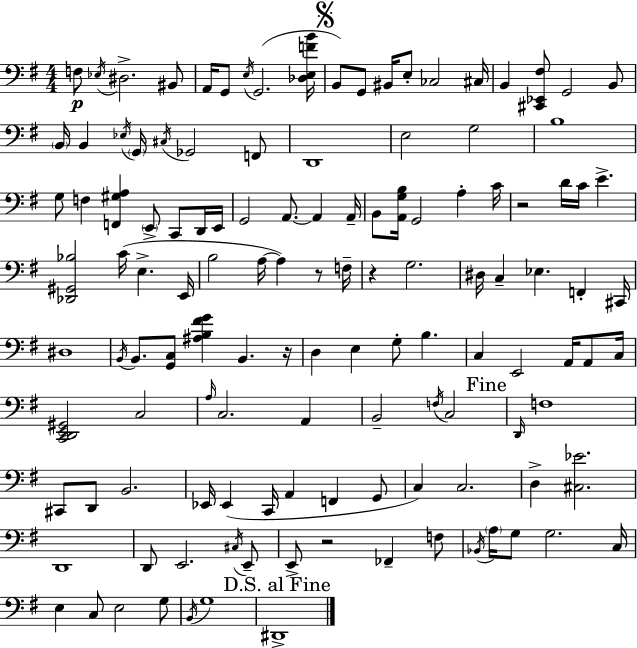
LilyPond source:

{
  \clef bass
  \numericTimeSignature
  \time 4/4
  \key g \major
  f8\p \acciaccatura { ees16 } dis2.-> bis,8 | a,16 g,8 \acciaccatura { e16 } g,2.( <des e f' b'>16 | \mark \markup { \musicglyph "scripts.segno" } b,8) g,8 bis,16 e8-. ces2 cis16 | b,4 <cis, ees, fis>8 g,2 b,8 | \break \parenthesize b,16 b,4 \acciaccatura { ees16 } \parenthesize g,16 \acciaccatura { cis16 } ges,2 f,8 | d,1 | e2 g2 | b1 | \break g8 f4 <f, gis a>4 \parenthesize e,8-> c,8 d,16 e,16 | g,2 a,8.~ a,4 a,16-- | b,8 <a, g b>16 g,2 a4-. c'16 | r2 d'16 c'16 e'4.-> | \break <des, gis, bes>2 c'16( e4.-> e,16 | b2 a16~ a4) r8 f16-- | r4 g2. | dis16 c4-- ees4. f,4-. cis,16 | \break dis1 | \acciaccatura { b,16 } b,8. <g, c>8 <ais b fis' g'>4 b,4. r16 | d4 e4 g8-. b4. | c4 e,2 a,16 a,8 c16 | \break <c, d, e, gis,>2 c2 | \grace { a16 } c2. a,4 | b,2-- \acciaccatura { f16 } c2 | \once \override Score.RehearsalMark.break-visibility = #begin-of-line-invisible \once \override Score.RehearsalMark.self-alignment-X = #RIGHT \mark "Fine" \grace { d,16 } f1 | \break cis,8 d,8 b,2. | ees,16 ees,4( c,16 a,4 f,4 g,8 | c4) c2. | d4-> <cis ees'>2. | \break d,1 | d,8 e,2. \acciaccatura { cis16 } e,8-- | e,8-> r2 fes,4-- f8 | \acciaccatura { bes,16 } \parenthesize a16 g8 g2. c16 | \break e4 c8 e2 g8 | \acciaccatura { b,16 } g1 | dis,1-> | \once \override Score.RehearsalMark.break-visibility = #begin-of-line-invisible \once \override Score.RehearsalMark.self-alignment-X = #RIGHT \mark "D.S. al Fine" \bar "|."
}